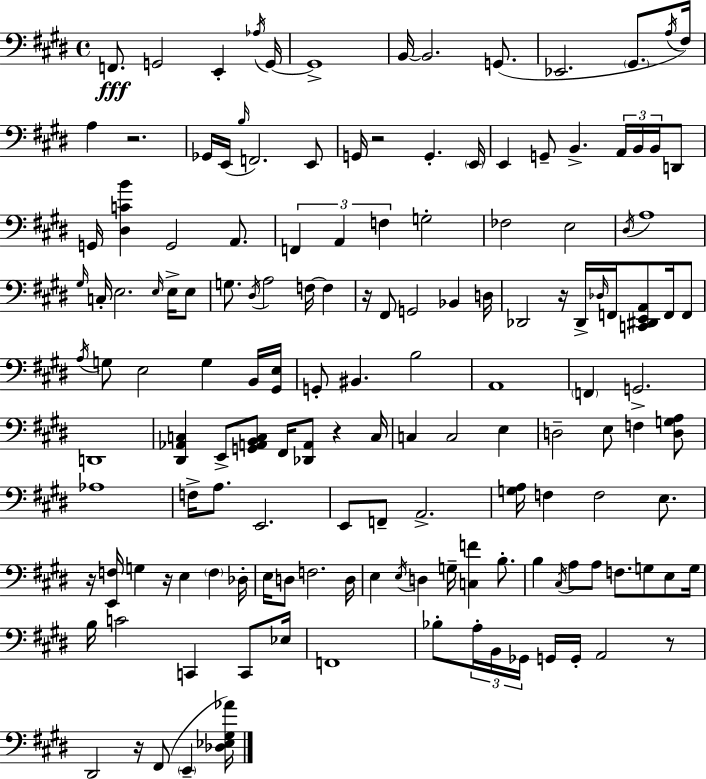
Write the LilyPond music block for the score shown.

{
  \clef bass
  \time 4/4
  \defaultTimeSignature
  \key e \major
  f,8.\fff g,2 e,4-. \acciaccatura { aes16 } g,16~ | g,1-> | b,16~ b,2. g,8.( | ees,2. \parenthesize gis,8. \acciaccatura { a16 } fis16) | \break a4 r2. | ges,16 e,16( \grace { b16 } f,2.) e,8 | g,16 r2 g,4.-. \parenthesize e,16 | e,4 g,8-- b,4.-> \tuplet 3/2 { a,16 b,16 b,16 } d,8 | \break g,16 <dis c' b'>4 g,2 a,8. | \tuplet 3/2 { f,4 a,4 f4 } g2-. | fes2 e2 | \acciaccatura { dis16 } a1 | \break \grace { gis16 } c16-. e2. \grace { e16 } e16-> e8 | g8. \acciaccatura { dis16 } a2 f16~ f4 | r16 fis,8 g,2 bes,4 d16 | des,2 r16 des,16-> \grace { des16 } f,16 <c, dis, e, a,>8 f,16 f,8 | \break \acciaccatura { a16 } g8 e2 g4 b,16 <gis, e>16 | g,8-. bis,4. b2 | a,1 | \parenthesize f,4 g,2.-> | \break d,1 | <dis, aes, c>4 e,8-> <g, a, b, c>8 fis,16 <des, a,>8 r4 c16 | c4 c2 e4 | d2-- e8 f4 <d g a>8 | \break aes1 | f16-> a8. e,2. | e,8 f,8-- a,2.-> | <g a>16 f4 f2 e8. | \break r16 <e, f>16 g4 r16 e4 \parenthesize f4 des16-. | e16 d8 f2. d16 | e4 \acciaccatura { e16 } d4 g16-- <c f'>4 b8.-. | b4 \acciaccatura { cis16 } a8 a8 f8. g8 e8 g16 | \break b16 c'2 c,4 c,8 ees16 | f,1 | bes8-. \tuplet 3/2 { a16-. b,16 ges,16 } g,16 g,16-. a,2 r8 | dis,2 r16 fis,8( \parenthesize e,4-- <des ees gis aes'>16) | \break \bar "|."
}